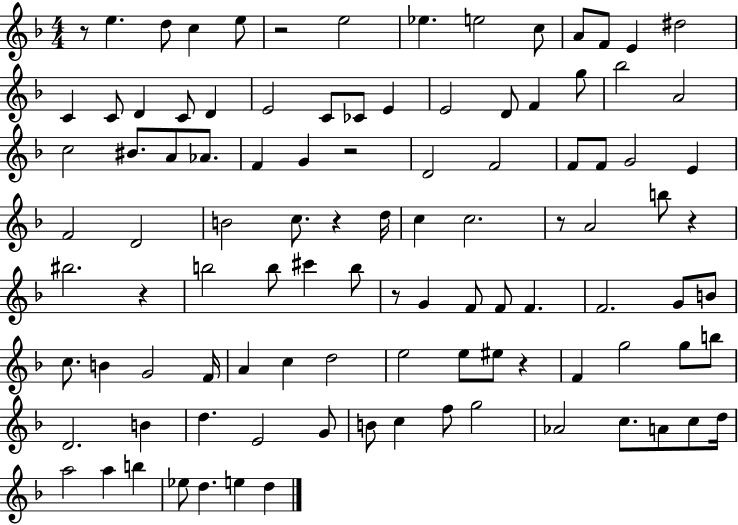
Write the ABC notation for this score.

X:1
T:
M:4/4
L:1/8
K:F
z e3 d c2 e | z4 e4 | _e3 =e4 c | A F E2 ^d4 |
C2 C D2 C D2 | E4 C _C E2 | E4 D F2 g | b4 A4 |
c4 ^B3/2 A _A3/2 | F2 G2 z4 | D4 F4 | F F G4 E2 |
F4 D4 | =B4 c3/2 z2 d/2 | c2 c6 | z A4 =b z2 |
^b6 z2 | =b4 =b ^c'2 =b | z G2 F F F3 | F6 G =B |
c3/2 =B2 G4 F/2 | A2 c2 d4 | e4 e ^e z2 | F2 g4 g =b |
D6 =B2 | d3 E4 G | =B c2 f g4 | _A4 c3/2 =A c d/2 |
a4 a2 =b2 | _e d3 =e2 d2 |]